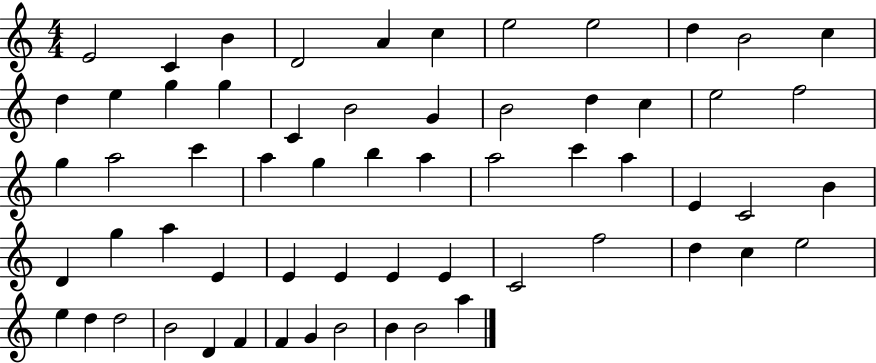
{
  \clef treble
  \numericTimeSignature
  \time 4/4
  \key c \major
  e'2 c'4 b'4 | d'2 a'4 c''4 | e''2 e''2 | d''4 b'2 c''4 | \break d''4 e''4 g''4 g''4 | c'4 b'2 g'4 | b'2 d''4 c''4 | e''2 f''2 | \break g''4 a''2 c'''4 | a''4 g''4 b''4 a''4 | a''2 c'''4 a''4 | e'4 c'2 b'4 | \break d'4 g''4 a''4 e'4 | e'4 e'4 e'4 e'4 | c'2 f''2 | d''4 c''4 e''2 | \break e''4 d''4 d''2 | b'2 d'4 f'4 | f'4 g'4 b'2 | b'4 b'2 a''4 | \break \bar "|."
}